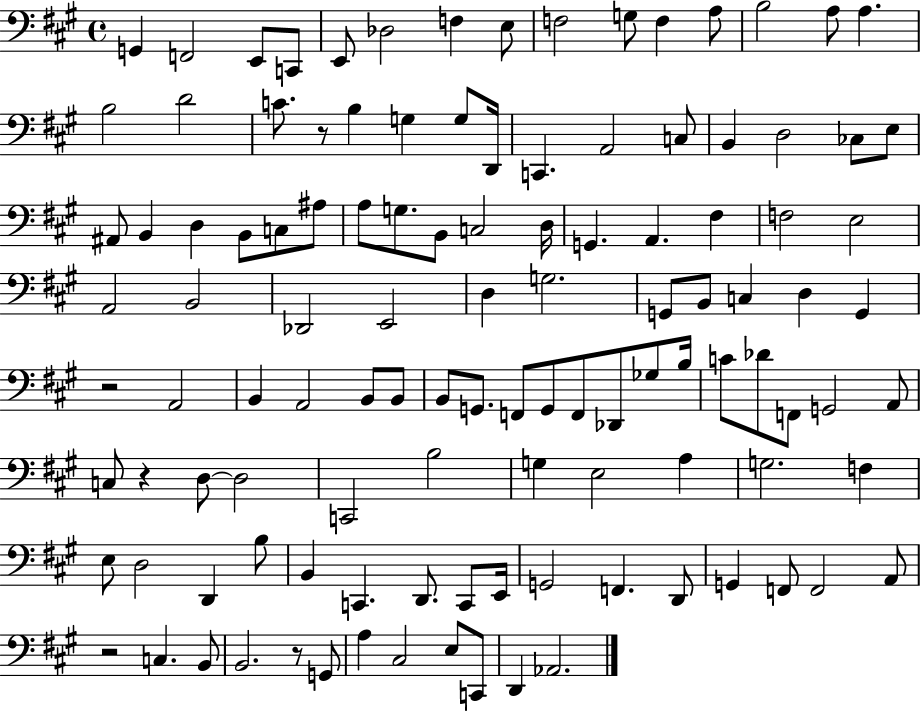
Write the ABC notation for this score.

X:1
T:
M:C
L:1/8
K:A clef=bass
=G,,2 =F,,4 E,, =C,, | E,, _D,4 =F,2 E, | =F,4 =G, =F,2 A, | B,4 A, A,3 |
B,4 D4 | =C3/2 z B,2 =G,2 =G, D,,/2 | =C,,3 A,,4 =C, | B,,2 D,4 _C, E, |
^A,, B,,2 D,2 B,, =C, ^A, | A, =G,3/2 B,, =C,4 D,/2 | =G,,3 A,,3 F,2 | =F,4 E,4 |
A,,4 B,,4 | _D,,4 E,,4 | D,2 =G,6 | =G,, B,, =C,2 D,2 =G,,2 |
z4 A,,4 | B,,2 A,,4 B,, B,, | B,, =G,,3/2 =F,, =G,, =F,, _D,, _G, B,/2 | =C _D =F,, =G,,4 A,, |
=C, z2 D,- D,4 | =C,,4 B,4 | =G,2 E,4 A,2 | =G,6 =F,2 |
E, D,4 D,,2 B, | B,,2 =C,,3 D,,3/2 =C,, E,,/2 | =G,,4 =F,,3 D,, | =G,,2 =F,, =F,,4 A,, |
z4 =C,3 B,, | B,,6 z =G,, | A,2 C,4 E, =C,, | D,,2 _A,,6 |]